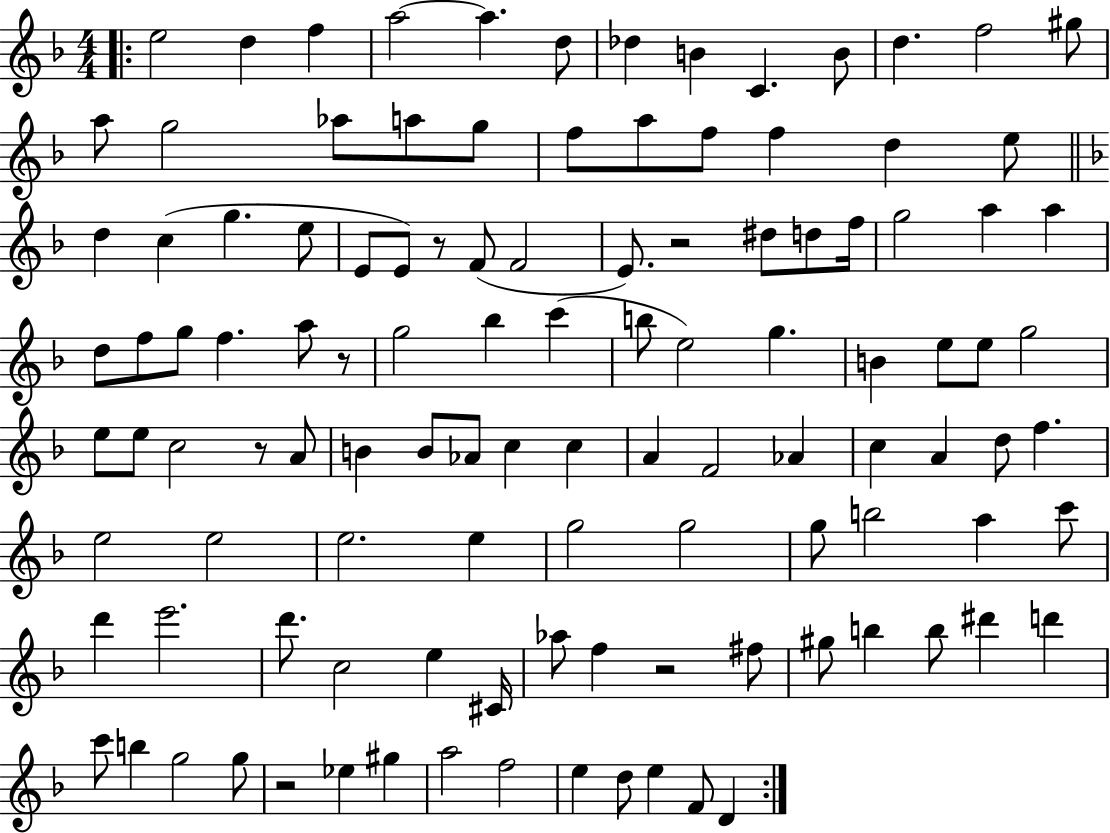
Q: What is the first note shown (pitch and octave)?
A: E5